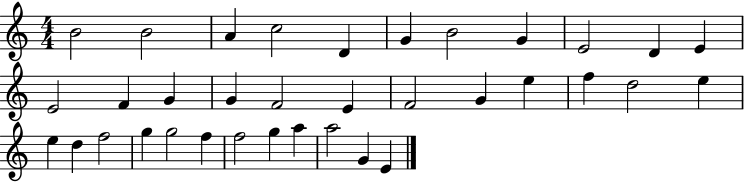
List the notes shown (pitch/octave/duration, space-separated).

B4/h B4/h A4/q C5/h D4/q G4/q B4/h G4/q E4/h D4/q E4/q E4/h F4/q G4/q G4/q F4/h E4/q F4/h G4/q E5/q F5/q D5/h E5/q E5/q D5/q F5/h G5/q G5/h F5/q F5/h G5/q A5/q A5/h G4/q E4/q